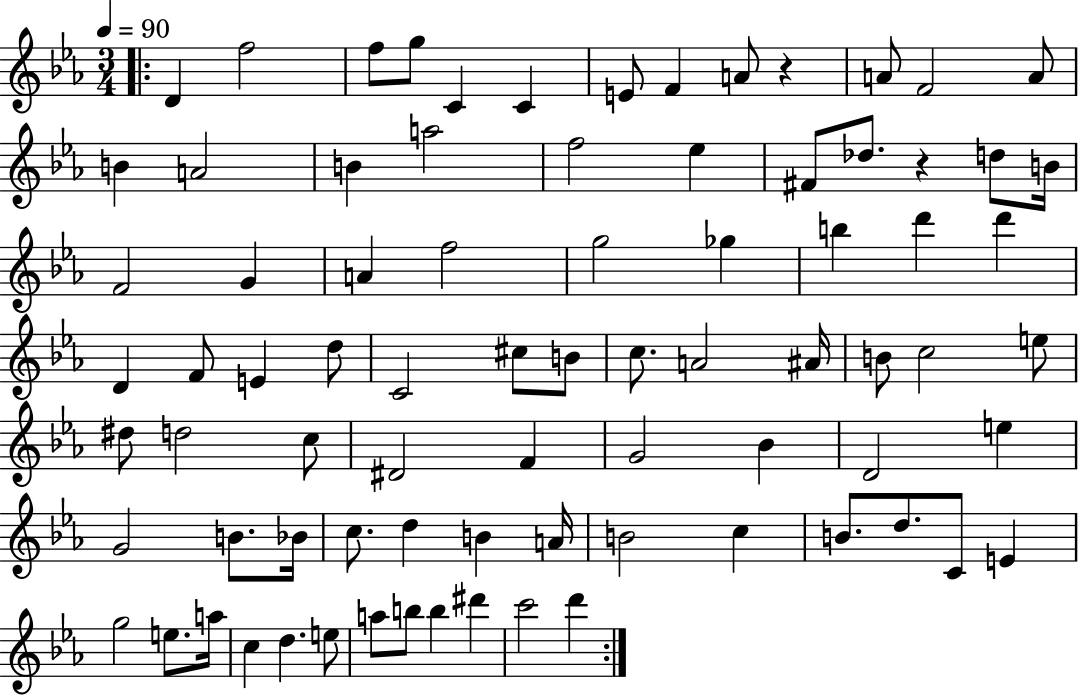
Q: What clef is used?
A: treble